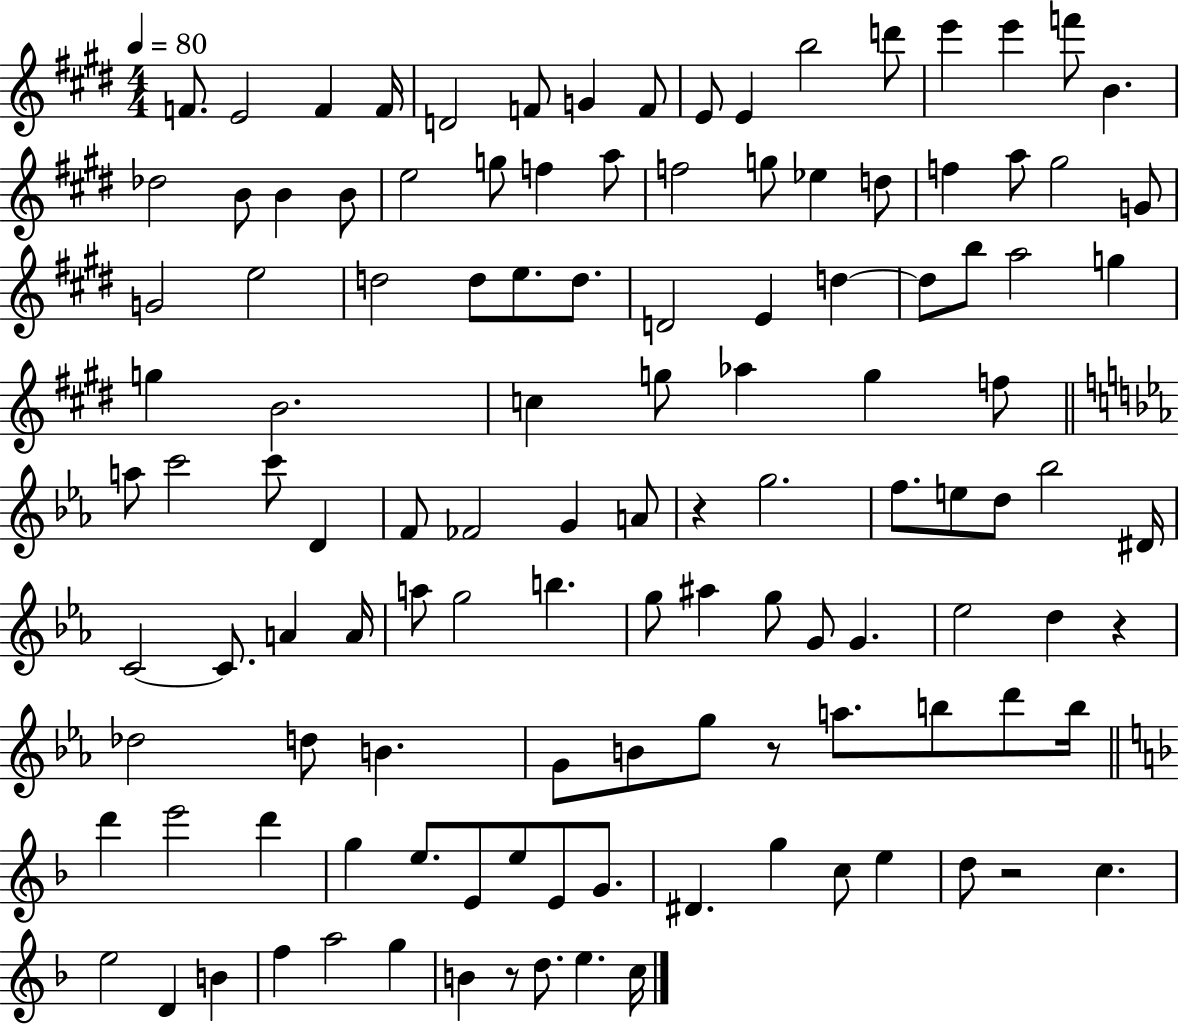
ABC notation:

X:1
T:
M:4/4
L:1/8
Q:1/4=80
K:E
=F3/2 E4 =F2 =F/2 | =D4 =F =G2 =F | E E2 b4 =d' | e'2 e'2 =f' B3 |
_d4 B B2 B | e4 =g =f2 a | =f4 =g _e2 =d | =f2 a g4 =G |
=G4 e4 | =d4 =d e3/2 =d3/2 | =D4 E2 =d2- | =d b a4 =g2 |
=g2 B6 | =c2 =g _a2 =g2 =f ||
K:Eb
=a c'4 c' D2 | F _F4 G2 =A | z2 g6 | f3/2 =e d b4 ^D/2 |
C4- C3/2 =A2 =A/2 | =a g4 =b3 | g ^a2 g G G3 | e4 d2 z2 |
_d4 =d =B3 | G =B g z =a3/2 =b d' =b/2 ||
K:F
d'2 e'4 d'2 | g2 e3/2 E e E G3/2 | ^D3 g2 c e2 | d z4 c3 |
e4 D2 =B2 | f2 a4 g2 | =B2 z d3/2 e3 c/2 |]